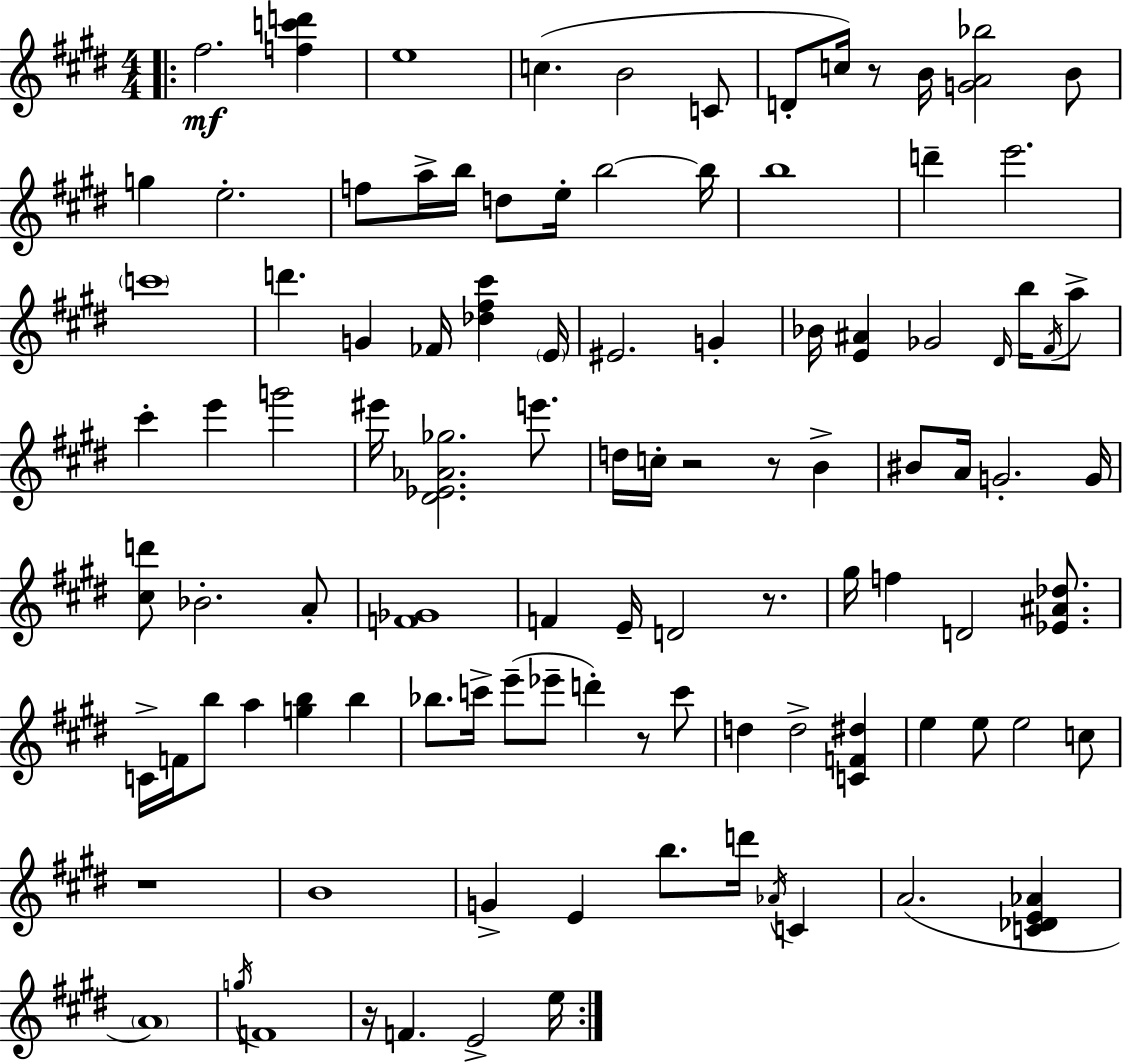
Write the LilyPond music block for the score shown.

{
  \clef treble
  \numericTimeSignature
  \time 4/4
  \key e \major
  \repeat volta 2 { \bar ".|:" fis''2.\mf <f'' c''' d'''>4 | e''1 | c''4.( b'2 c'8 | d'8-. c''16) r8 b'16 <g' a' bes''>2 b'8 | \break g''4 e''2.-. | f''8 a''16-> b''16 d''8 e''16-. b''2~ b''16 | b''1 | d'''4-- e'''2. | \break \parenthesize c'''1 | d'''4. g'4 fes'16 <des'' fis'' cis'''>4 \parenthesize e'16 | eis'2. g'4-. | bes'16 <e' ais'>4 ges'2 \grace { dis'16 } b''16 \acciaccatura { fis'16 } a''8-> | \break cis'''4-. e'''4 g'''2 | eis'''16 <dis' ees' aes' ges''>2. e'''8. | d''16 c''16-. r2 r8 b'4-> | bis'8 a'16 g'2.-. g'16 | \break <cis'' d'''>8 bes'2.-. a'8-. | <f' ges'>1 | f'4 e'16-- d'2 r8. | gis''16 f''4 d'2 <ees' ais' des''>8. | \break c'16-> f'16 b''8 a''4 <g'' b''>4 b''4 | bes''8. c'''16-> e'''8--( ees'''8-- d'''4-.) r8 c'''8 | d''4 d''2-> <c' f' dis''>4 | e''4 e''8 e''2 c''8 | \break r1 | b'1 | g'4-> e'4 b''8. d'''16 \acciaccatura { aes'16 } c'4 | a'2.( <c' des' e' aes'>4 | \break \parenthesize a'1) | \acciaccatura { g''16 } f'1 | r16 f'4. e'2-> e''16 | }
}